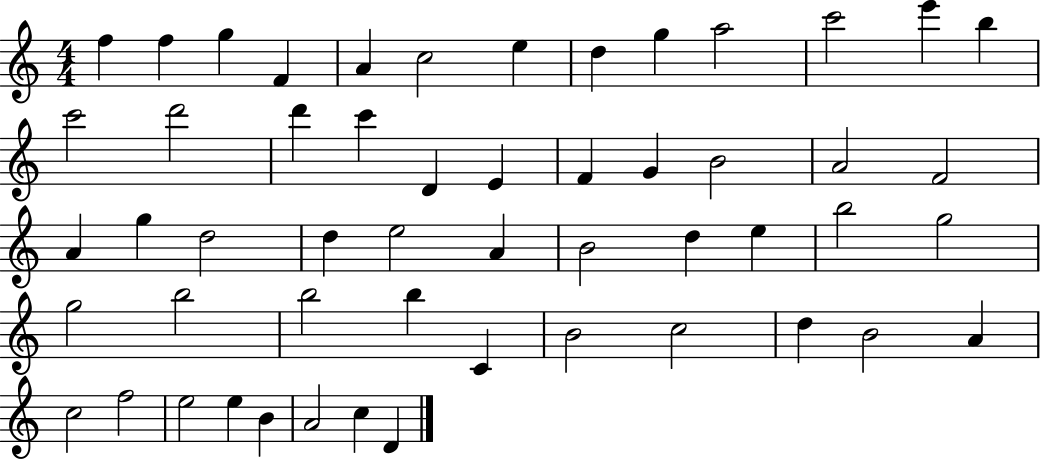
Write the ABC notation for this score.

X:1
T:
M:4/4
L:1/8
K:C
f2 f2 g2 F2 | A2 c4 e2 | d2 g2 a4 | c'4 e'2 b2 |
c'4 d'4 | d'2 c'2 D2 E2 | F2 G2 B4 | A4 F4 |
A2 g2 d4 | d2 e4 A2 | B4 d2 e2 | b4 g4 |
g4 b4 | b4 b2 C2 | B4 c4 | d2 B4 A2 |
c4 f4 | e4 e2 B2 | A4 c2 D2 |]